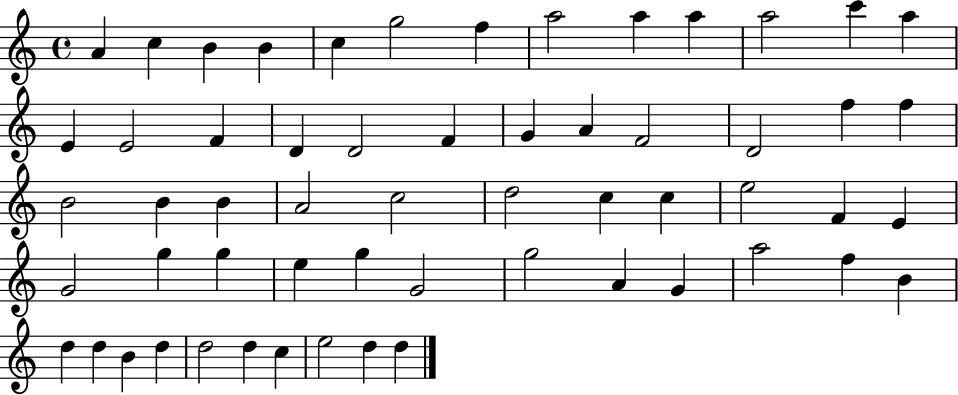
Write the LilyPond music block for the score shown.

{
  \clef treble
  \time 4/4
  \defaultTimeSignature
  \key c \major
  a'4 c''4 b'4 b'4 | c''4 g''2 f''4 | a''2 a''4 a''4 | a''2 c'''4 a''4 | \break e'4 e'2 f'4 | d'4 d'2 f'4 | g'4 a'4 f'2 | d'2 f''4 f''4 | \break b'2 b'4 b'4 | a'2 c''2 | d''2 c''4 c''4 | e''2 f'4 e'4 | \break g'2 g''4 g''4 | e''4 g''4 g'2 | g''2 a'4 g'4 | a''2 f''4 b'4 | \break d''4 d''4 b'4 d''4 | d''2 d''4 c''4 | e''2 d''4 d''4 | \bar "|."
}